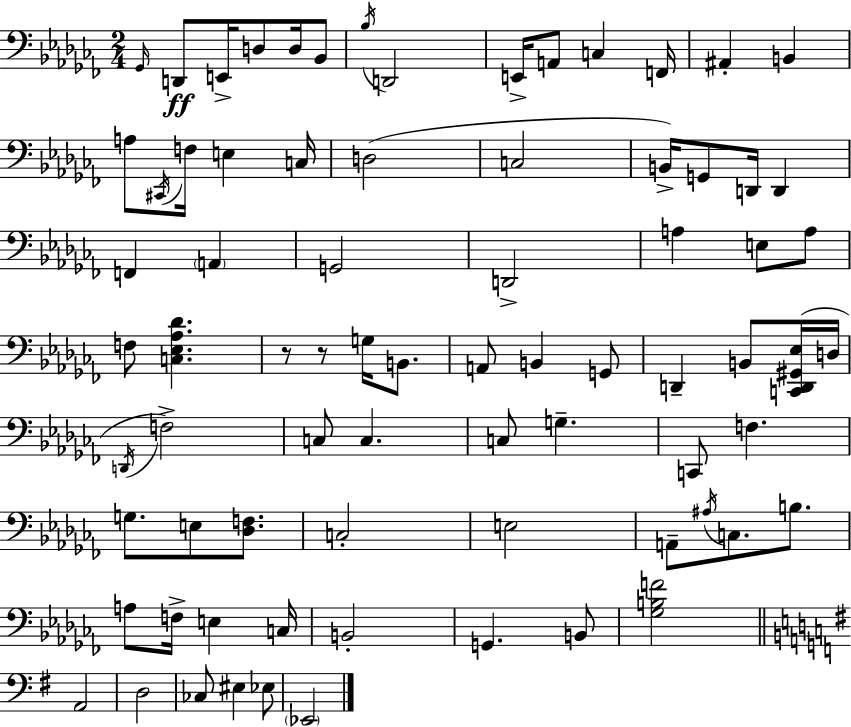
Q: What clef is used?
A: bass